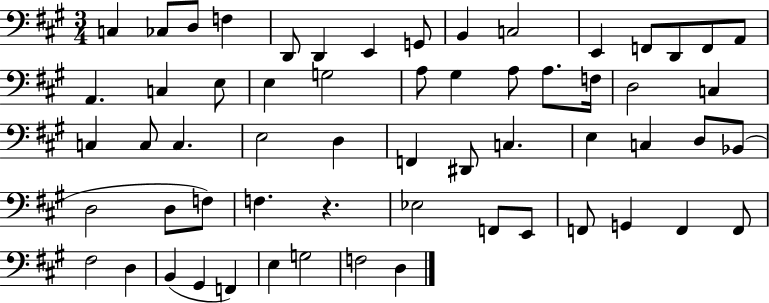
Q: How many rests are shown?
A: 1